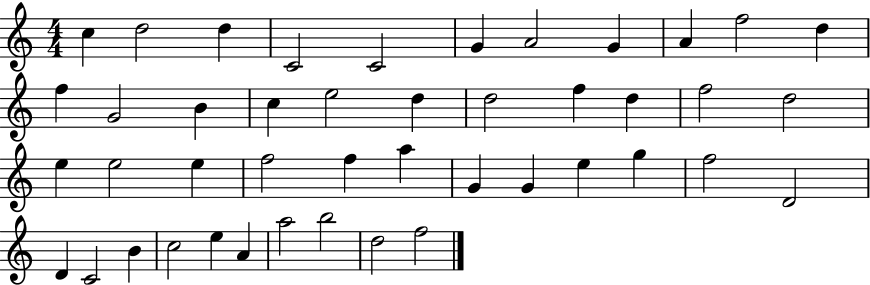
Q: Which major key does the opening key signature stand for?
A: C major